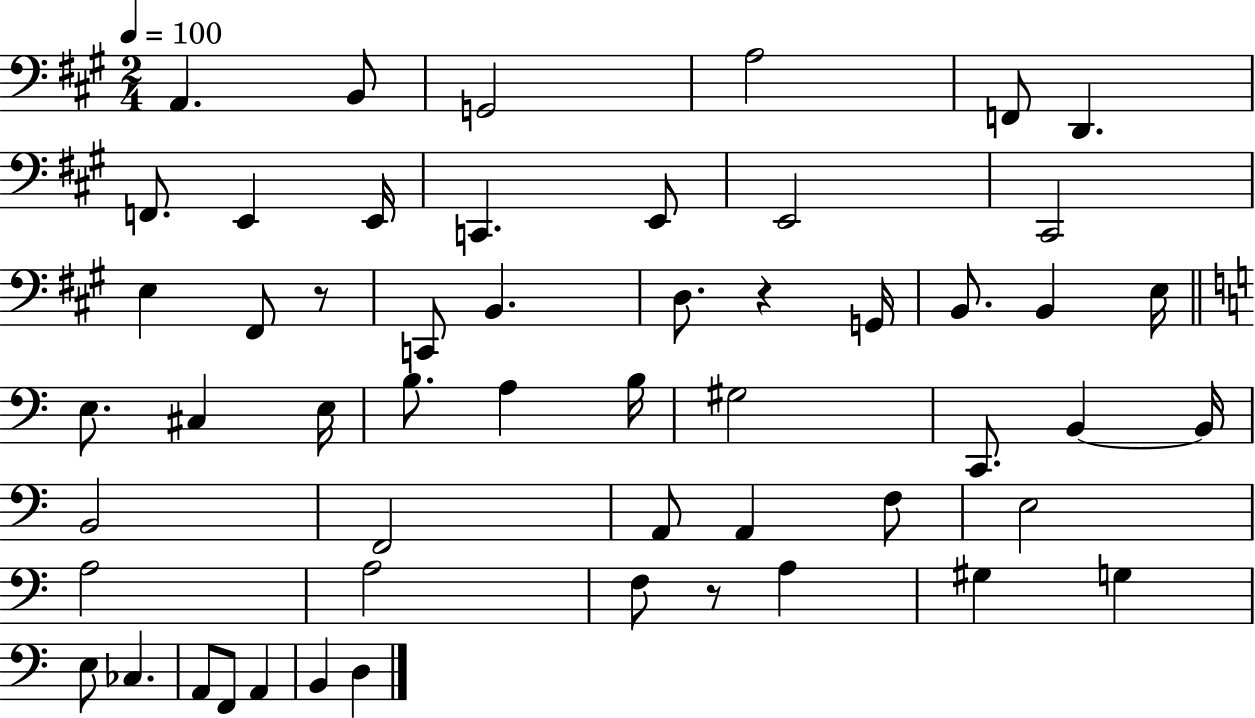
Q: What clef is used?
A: bass